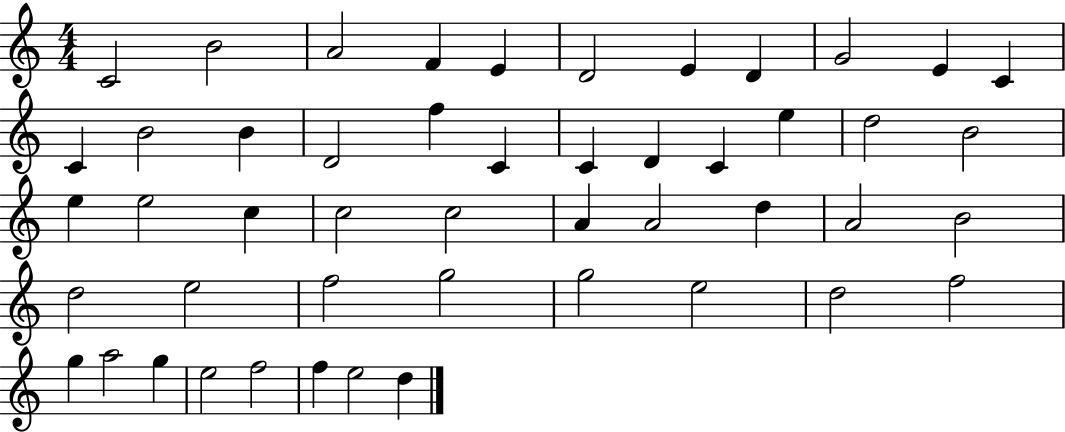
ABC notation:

X:1
T:
M:4/4
L:1/8
K:C
C4 B4 | A4 F2 E2 | D4 E2 D2 | G4 E2 C2 |
C2 B4 B2 | D4 f2 C2 | C2 D2 C2 e2 | d4 B4 |
e2 e4 c2 | c4 c4 | A2 A4 d2 | A4 B4 |
d4 e4 | f4 g4 | g4 e4 | d4 f4 |
g2 a4 g2 | e4 f4 | f2 e4 d2 |]